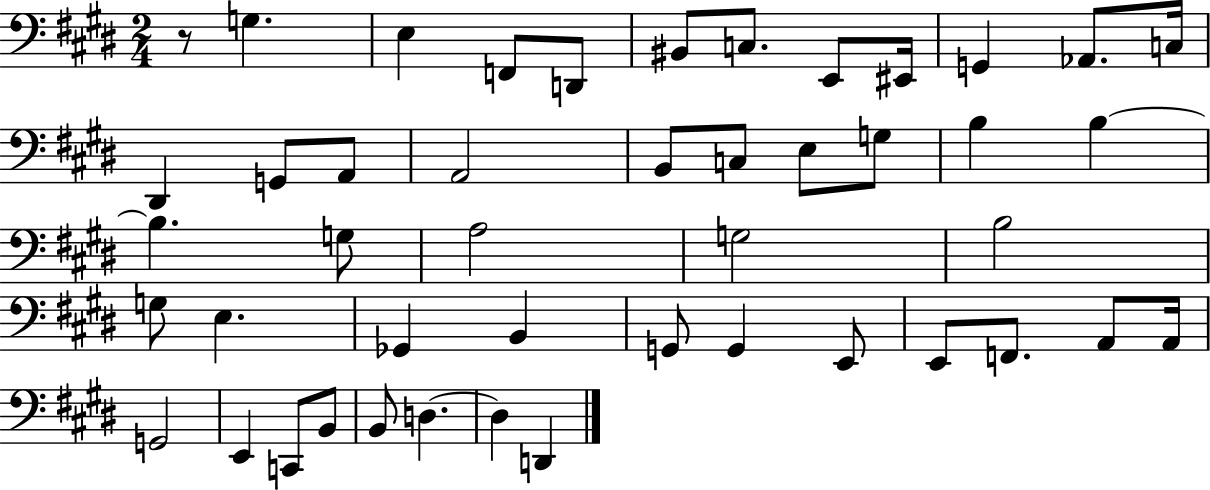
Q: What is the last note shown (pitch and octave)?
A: D2